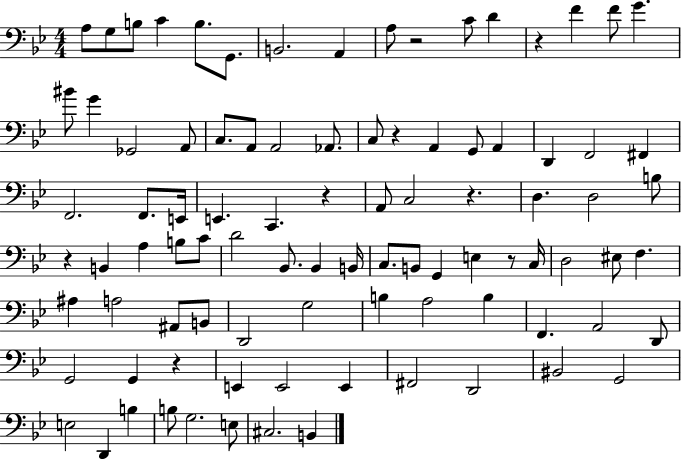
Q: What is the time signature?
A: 4/4